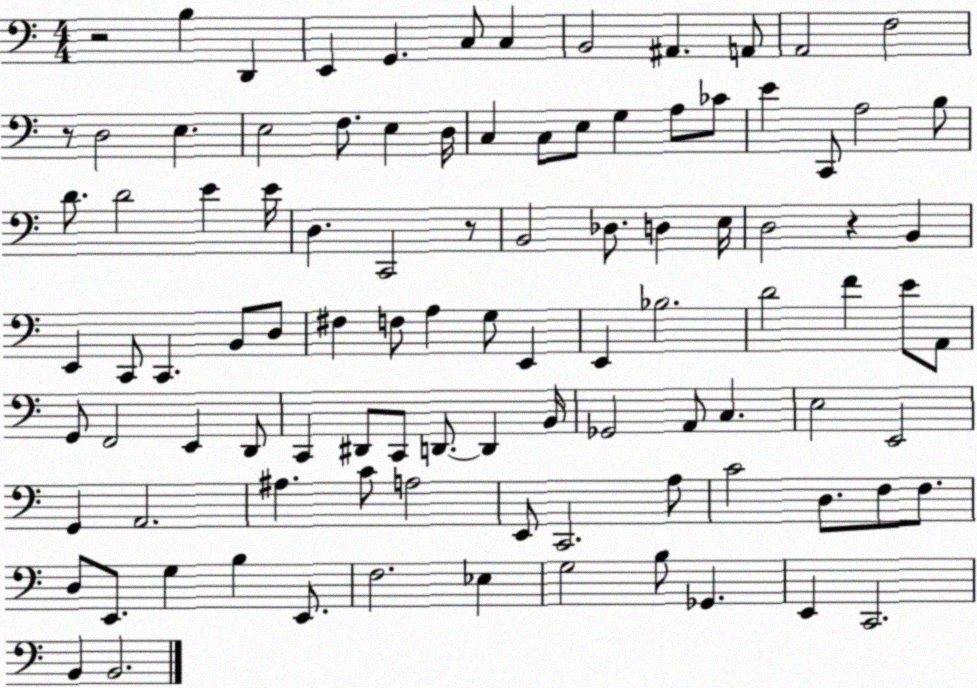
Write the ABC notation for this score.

X:1
T:
M:4/4
L:1/8
K:C clef=bass
z4 B,2 D,,2 | E,,2 G,,3 C, C,2 | B,,4 ^A,,3 =A,, | A,,4 F,4 |
z D,4 E,3 | E,4 F,3/2 E,2 D,/2 | C,2 C, E, G,2 A, _C | E2 C,, A,4 B, |
D3/2 D4 E2 E/2 | D,3 C,,4 z | B,,4 _D,3/2 =D,2 E,/2 | D,4 z2 B,,2 |
E,,2 C,, C,,3 B,, D, | ^F,2 =F, A,2 G, E,,2 | E,,2 _B,6 | D4 F2 E A,, |
G,, F,,4 E,,2 D,, | C,,2 ^D,, C,, =D,,3/2- =D,,2 B,,/2 | _G,,4 A,, C,3 | E,4 E,,4 |
G,,2 A,,6 | ^A,3 C =A,4 | E,, C,,6 A, | C4 D,3/2 F, F,3/2 |
D, E,,3/2 G,2 B,2 E,,3/2 | F,6 _E,2 | G,4 B, _G,,3 | E,,2 C,,6 |
B,,2 B,,6 |]